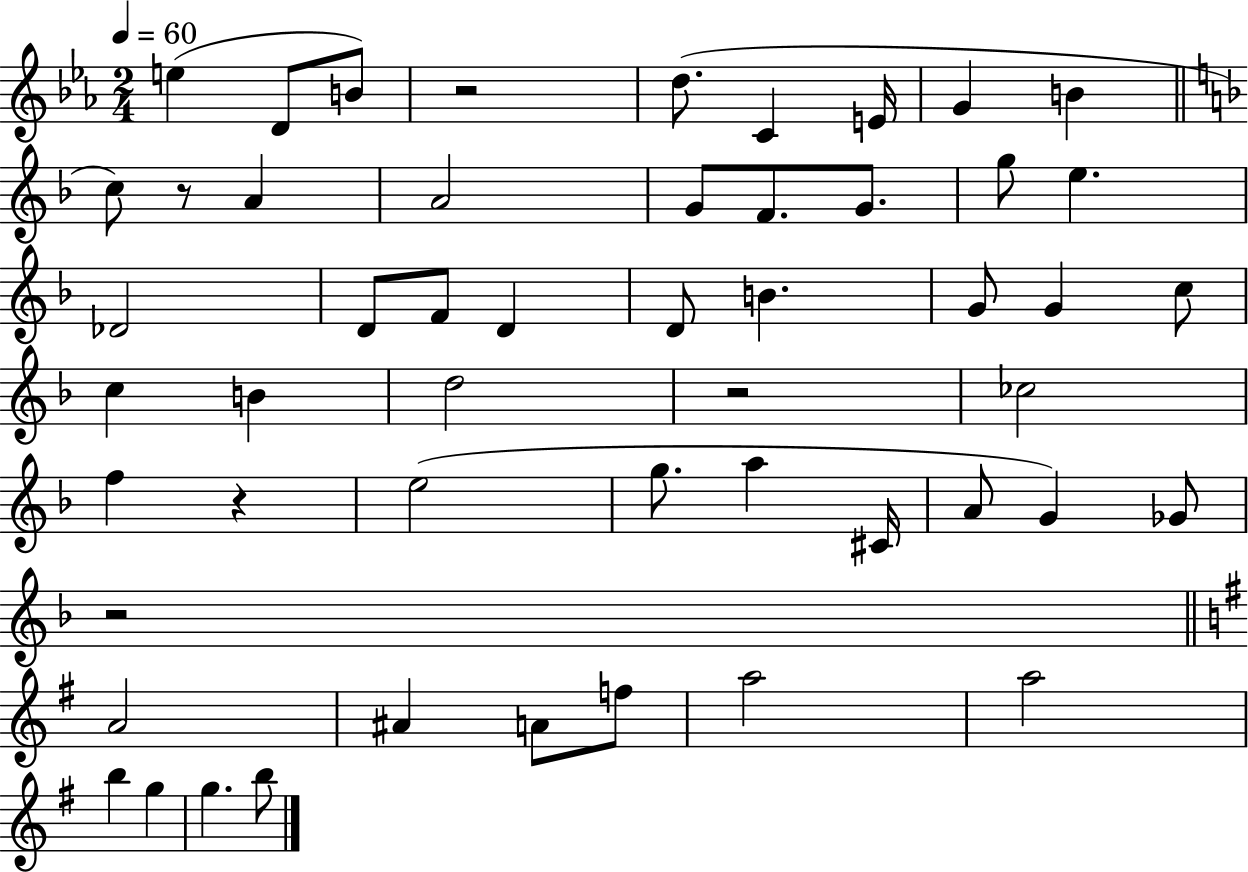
{
  \clef treble
  \numericTimeSignature
  \time 2/4
  \key ees \major
  \tempo 4 = 60
  e''4( d'8 b'8) | r2 | d''8.( c'4 e'16 | g'4 b'4 | \break \bar "||" \break \key f \major c''8) r8 a'4 | a'2 | g'8 f'8. g'8. | g''8 e''4. | \break des'2 | d'8 f'8 d'4 | d'8 b'4. | g'8 g'4 c''8 | \break c''4 b'4 | d''2 | r2 | ces''2 | \break f''4 r4 | e''2( | g''8. a''4 cis'16 | a'8 g'4) ges'8 | \break r2 | \bar "||" \break \key g \major a'2 | ais'4 a'8 f''8 | a''2 | a''2 | \break b''4 g''4 | g''4. b''8 | \bar "|."
}